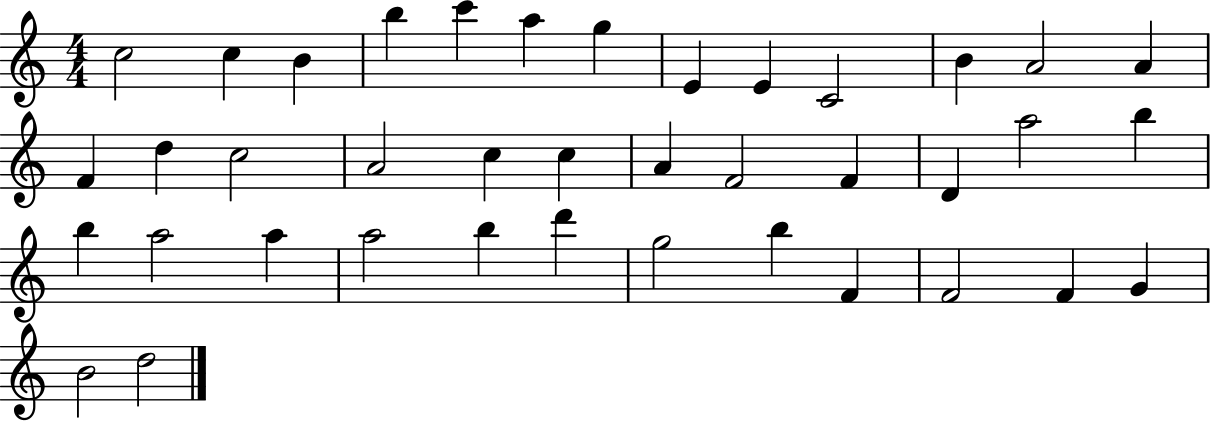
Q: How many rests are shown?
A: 0